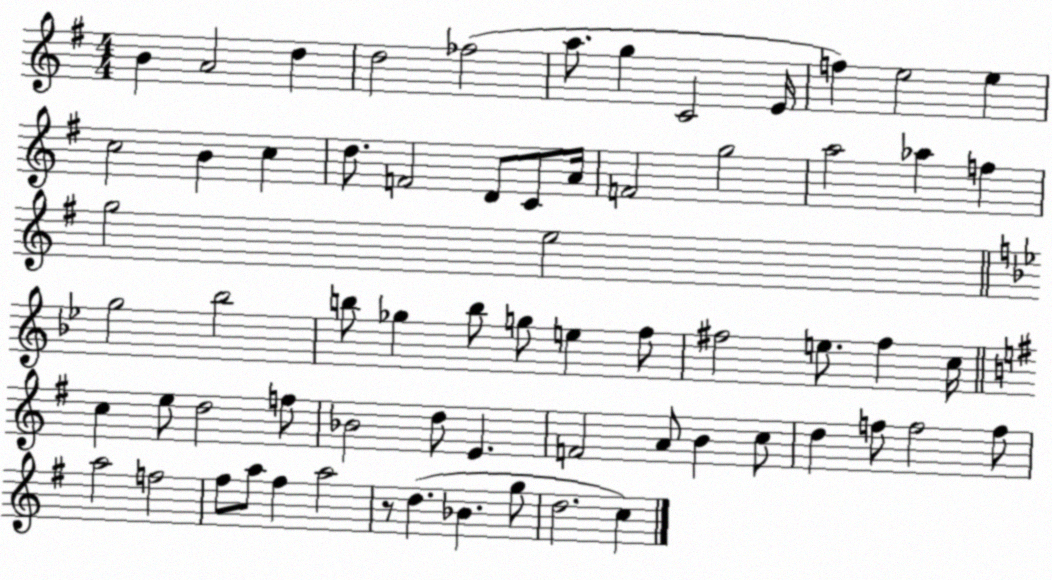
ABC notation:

X:1
T:
M:4/4
L:1/8
K:G
B2 A4 d2 | d4 (_f4 | a3/2 g2 C4 E/2 | =f2) e4 e2 |
c4 B2 c2 | d3/2 =F4 D C A/2 | =F4 g4 | a4 _a2 =f2 |
g4 e4 ||
K:Bb
g4 b4 | =b _g2 =b =g =e2 f | ^f4 =e3/2 ^f2 c/2 ||
K:Em
c2 e d4 =f | _B4 d E3 | =F4 A B2 c | d2 =f =f4 =f |
a4 =f4 | f a f2 a4 | z (d3 _B3 g | d6 c2) |]